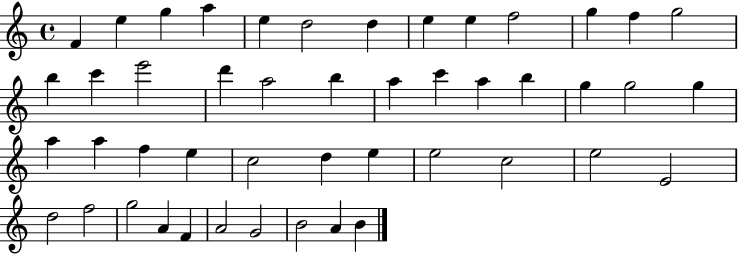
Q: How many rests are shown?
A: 0